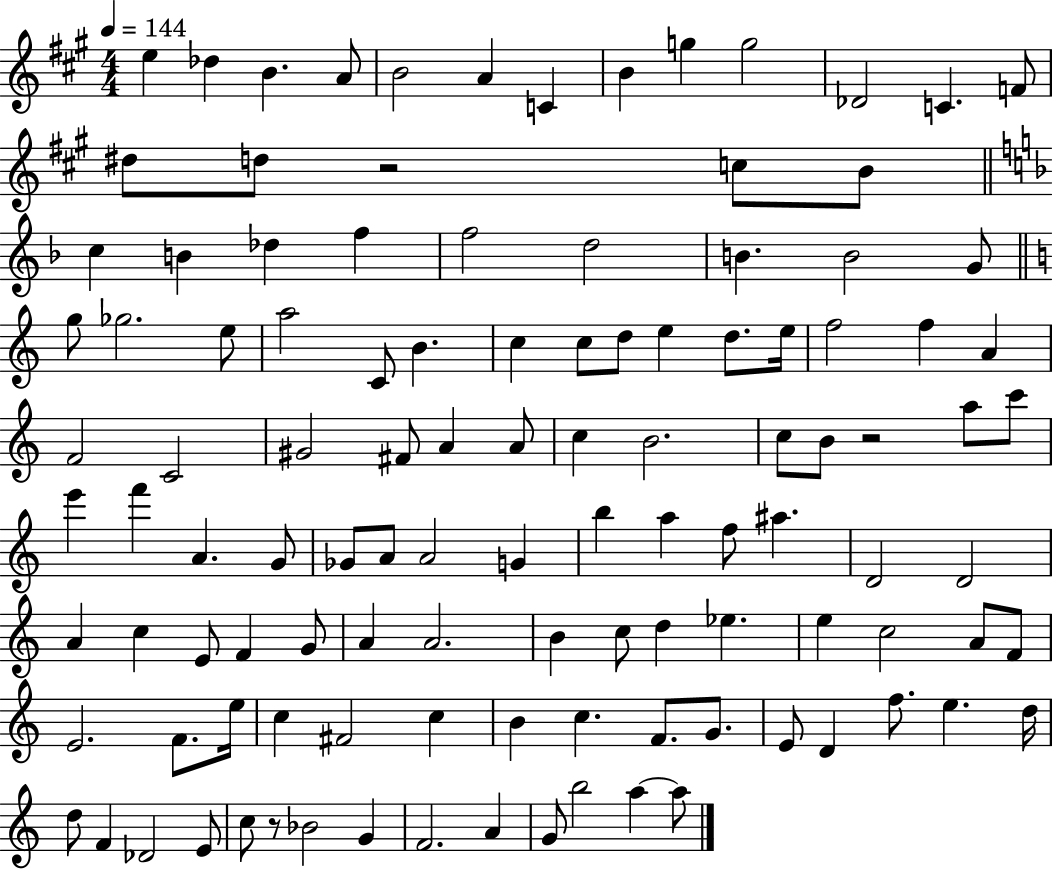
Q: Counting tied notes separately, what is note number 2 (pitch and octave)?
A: Db5